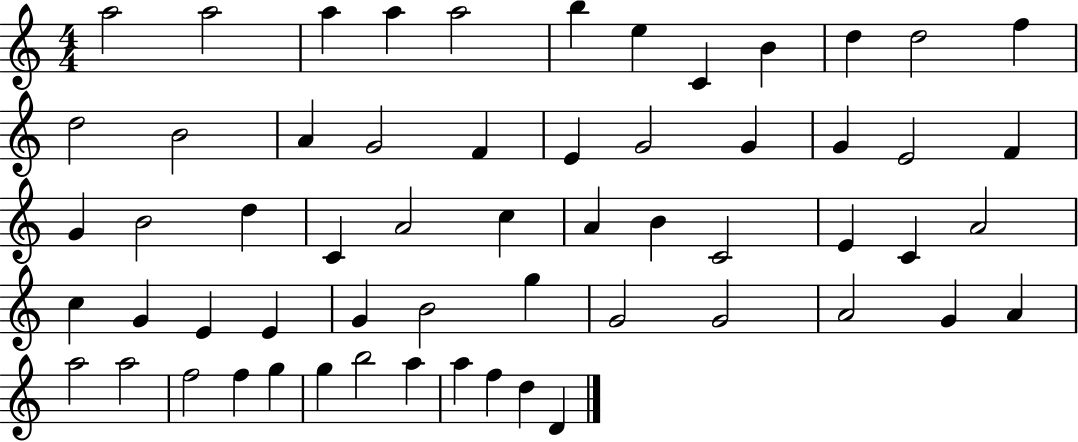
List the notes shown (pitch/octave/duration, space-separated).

A5/h A5/h A5/q A5/q A5/h B5/q E5/q C4/q B4/q D5/q D5/h F5/q D5/h B4/h A4/q G4/h F4/q E4/q G4/h G4/q G4/q E4/h F4/q G4/q B4/h D5/q C4/q A4/h C5/q A4/q B4/q C4/h E4/q C4/q A4/h C5/q G4/q E4/q E4/q G4/q B4/h G5/q G4/h G4/h A4/h G4/q A4/q A5/h A5/h F5/h F5/q G5/q G5/q B5/h A5/q A5/q F5/q D5/q D4/q